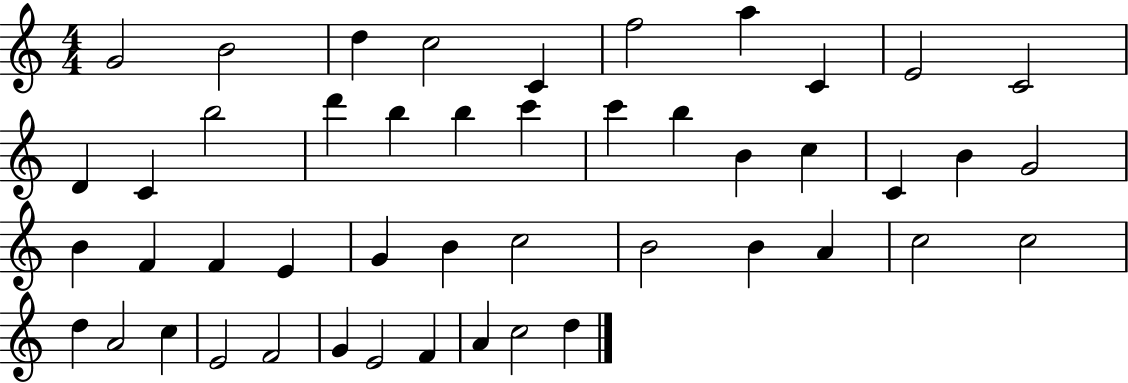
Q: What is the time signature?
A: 4/4